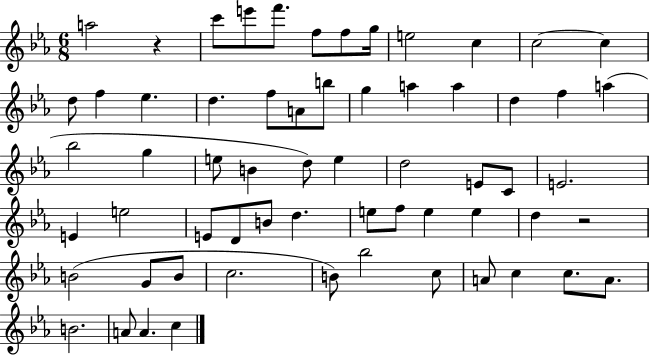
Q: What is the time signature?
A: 6/8